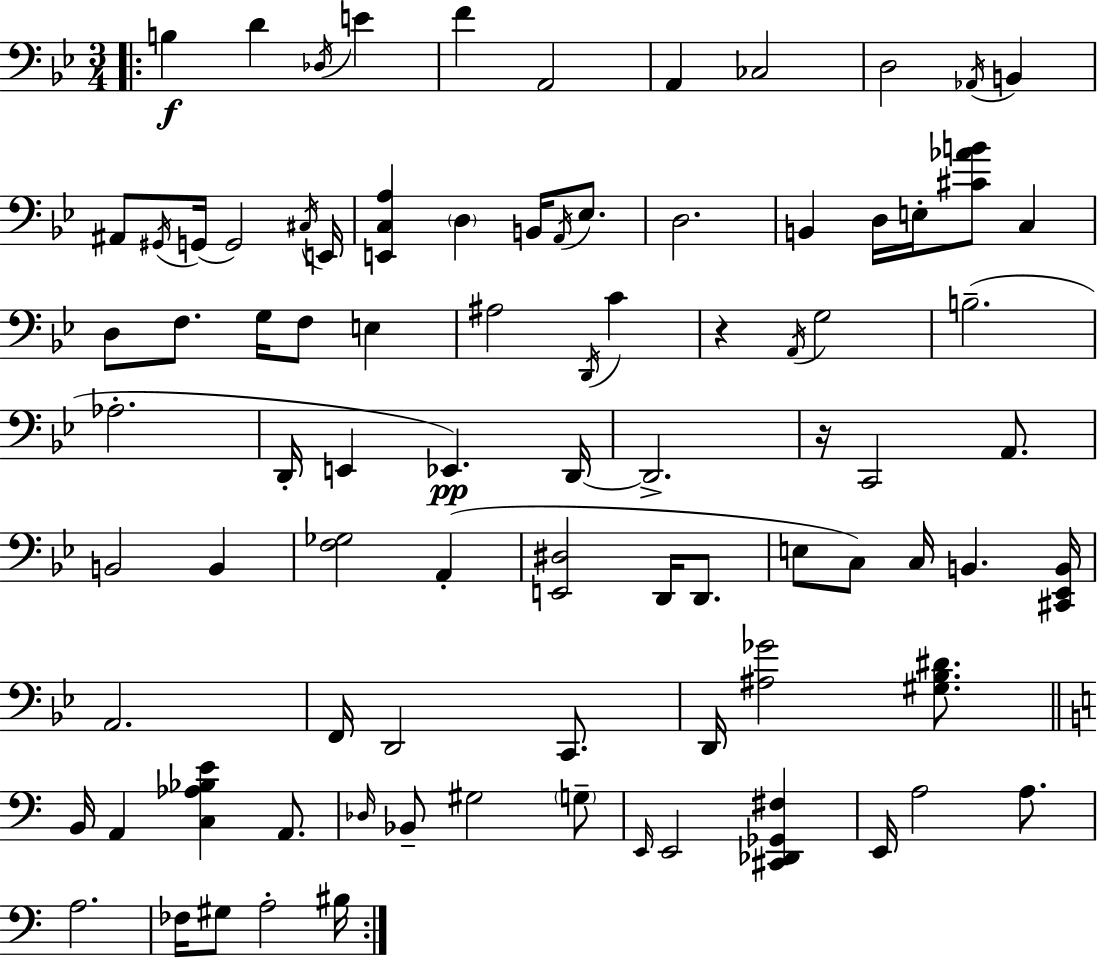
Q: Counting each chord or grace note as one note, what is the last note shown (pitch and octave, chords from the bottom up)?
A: B#3